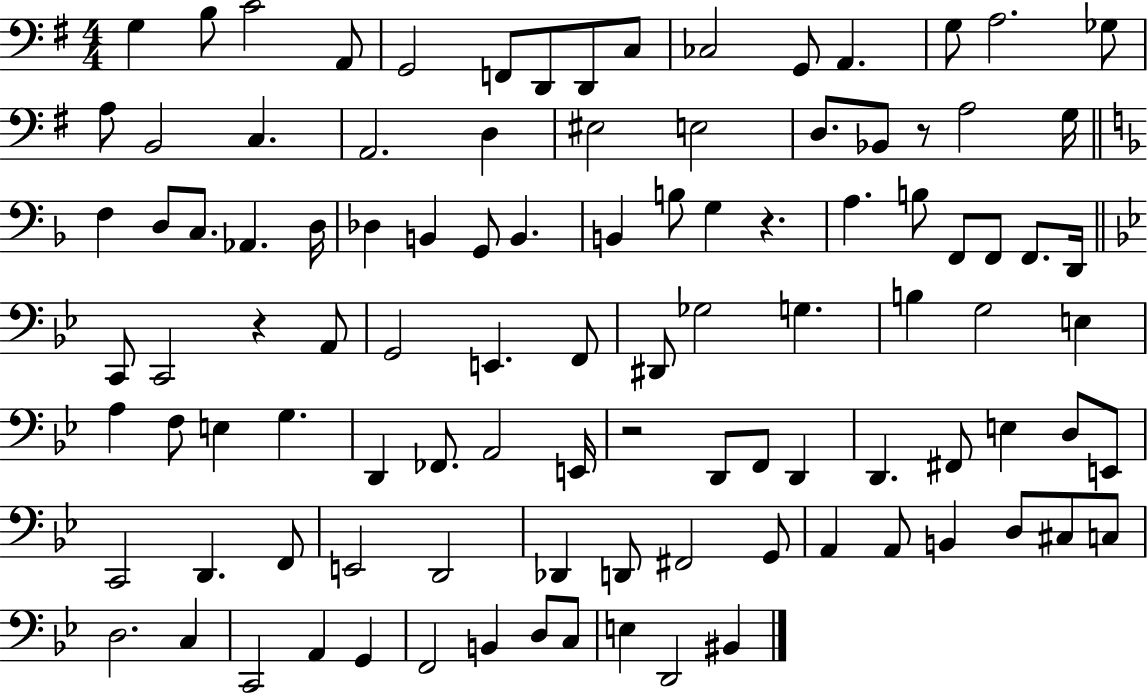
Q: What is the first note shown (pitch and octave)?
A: G3